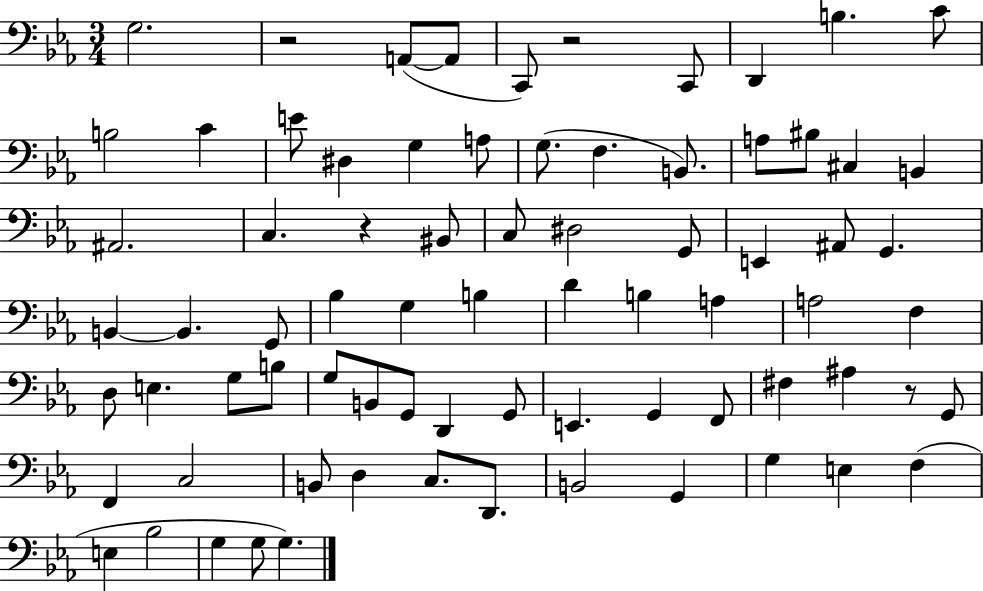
G3/h. R/h A2/e A2/e C2/e R/h C2/e D2/q B3/q. C4/e B3/h C4/q E4/e D#3/q G3/q A3/e G3/e. F3/q. B2/e. A3/e B#3/e C#3/q B2/q A#2/h. C3/q. R/q B#2/e C3/e D#3/h G2/e E2/q A#2/e G2/q. B2/q B2/q. G2/e Bb3/q G3/q B3/q D4/q B3/q A3/q A3/h F3/q D3/e E3/q. G3/e B3/e G3/e B2/e G2/e D2/q G2/e E2/q. G2/q F2/e F#3/q A#3/q R/e G2/e F2/q C3/h B2/e D3/q C3/e. D2/e. B2/h G2/q G3/q E3/q F3/q E3/q Bb3/h G3/q G3/e G3/q.